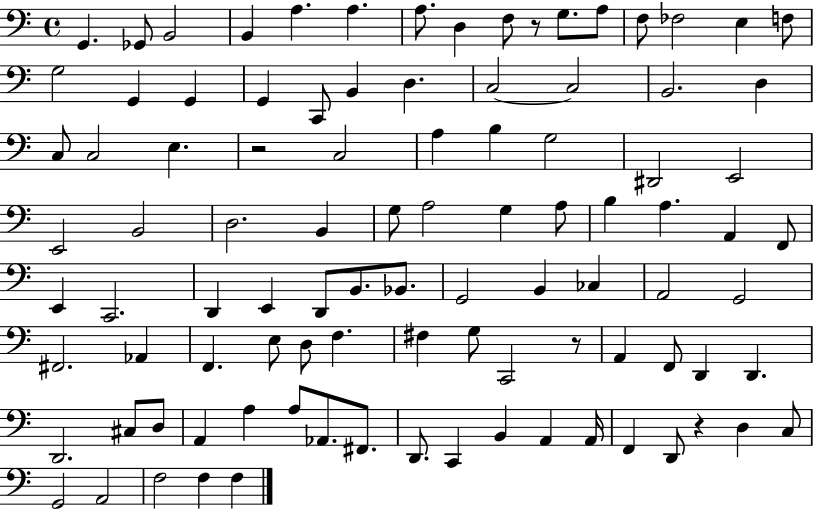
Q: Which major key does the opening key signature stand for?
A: C major